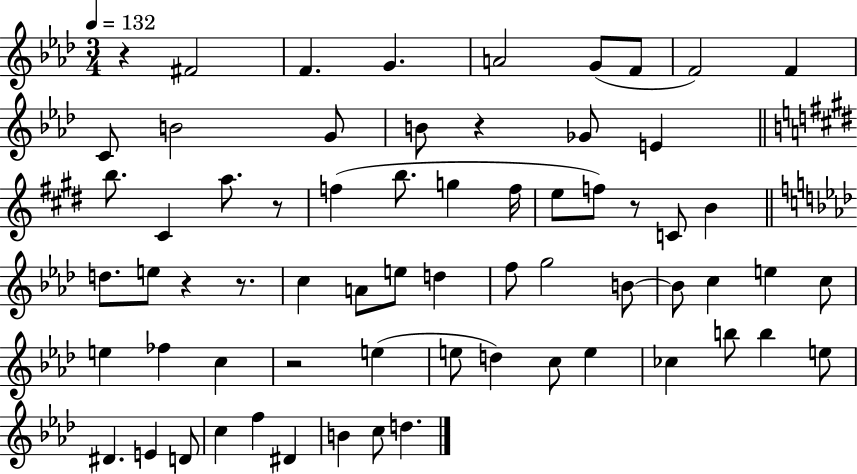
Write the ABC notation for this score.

X:1
T:
M:3/4
L:1/8
Q:1/4=132
K:Ab
z2 ^F4 | F3 G3 | =A4 (G F | F4) F2 |
C =B4 G | =B z2 _G =E2 ||
K:E
b3/2 C2 a3/2 z | (=f2 b3/2 =g2 =f/2 | e =f) z =C B2 ||
K:Ab
=d3/2 =e z2 z3/2 | c2 =A =e =d2 | f g4 =B- | =B c2 =e2 c |
=e2 _f2 c2 | z4 (=e2 | =e =d2) c =e2 | _c2 =b =b2 =e |
^D3 =E2 =D | c2 f2 ^D2 | =B2 c =d3 |]